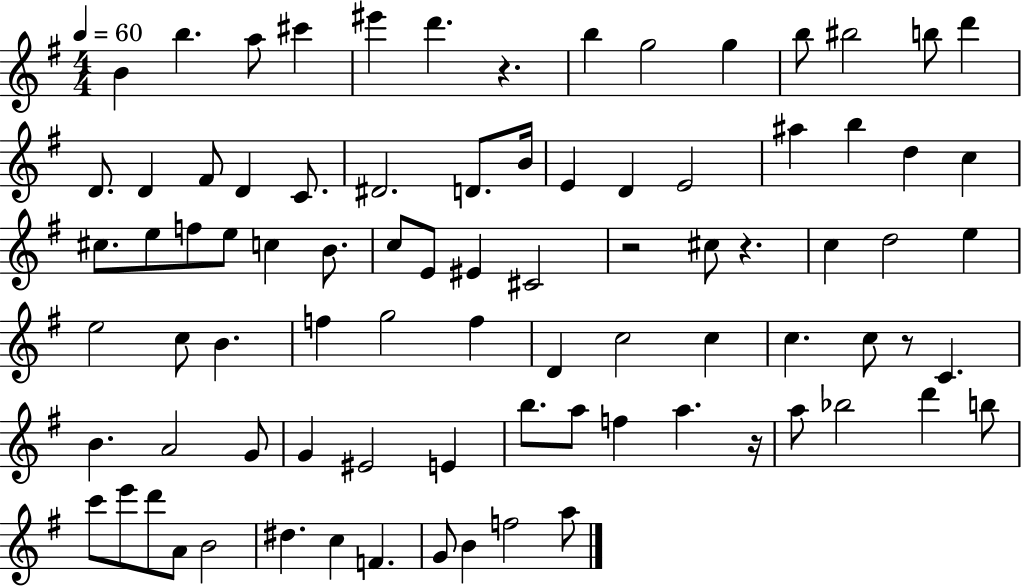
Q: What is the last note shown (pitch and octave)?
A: A5